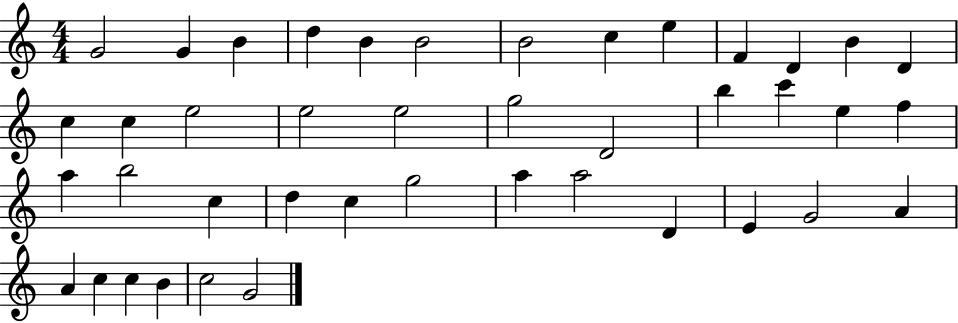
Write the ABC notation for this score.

X:1
T:
M:4/4
L:1/8
K:C
G4 G2 B2 | d2 B2 B4 | B4 c2 e2 | F2 D2 B2 D2 |
c2 c2 e4 | e4 e4 | g4 D4 | b2 c'2 e2 f2 |
a2 b4 c2 | d2 c2 g4 | a2 a4 D2 | E2 G4 A2 |
A2 c2 c2 B2 | c4 G4 |]